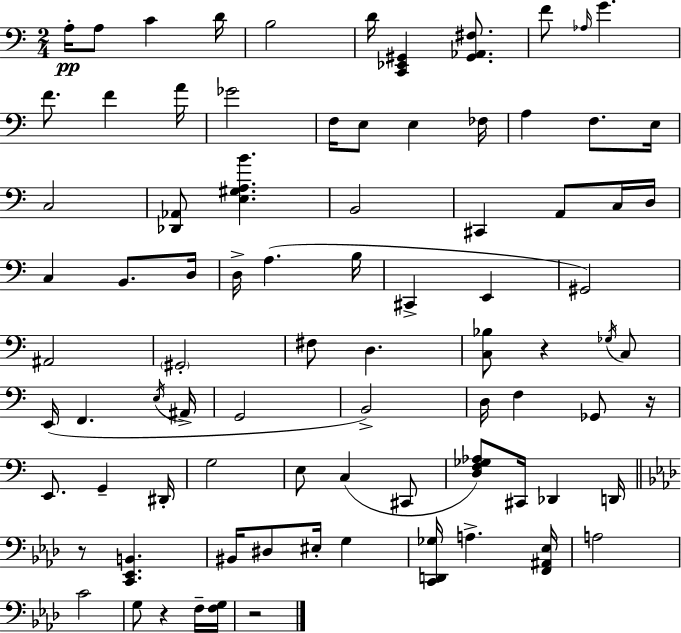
X:1
T:
M:2/4
L:1/8
K:Am clef=bass
!pp!.A,/2 A, C2 D/2 | B,4 | D/2 [C,,_E,,^G,,]2 [^G,,_A,,^F,]3/2 | F {_A,/2} G3 |
F3/2 F2 A/2 | _G4 | F,/2 E, E,2 _F,/2 | A,2 F,3/2 E,/2 |
C,4 | [_D,,_A,,] [E,^G,=A,B]3 | B,,4 | ^C,,2 A,, =C,/2 D,/2 |
C,2 B,,3/2 D,/2 | !accent!D,/2 (A,3 B,/2 | !accent!^C,,2 E,,2 | ^G,,4) |
^A,,4 | .^G,,4 | ^F, D,3 | [C,_B,] z2 {/_G,/2} C, |
(E,,/2 F,,3 {/E,/2} !accent!^A,,/2 | G,,4 | !accent!B,,4) | D,/2 F,2 _G,, z/2 |
E,,3/2 !tenuto!G,,2 .^D,,/2 | G,4 | E, (C,2 ^C,, | [D,F,_G,_A,]) ^C,,/2 _D,,2 =D,,/2 ||
K:Ab clef=bass
z [C,,E,,=B,,]3 | ^B,,/2 ^D, .^E,/2 G,2 | [C,,=D,,_G,]/2 !accent!=A,3 [F,,^A,,E,]/2 | =A,4 |
C4 | G, z2 !tenuto!F,/2 [F,G,]/2 | z4 |]